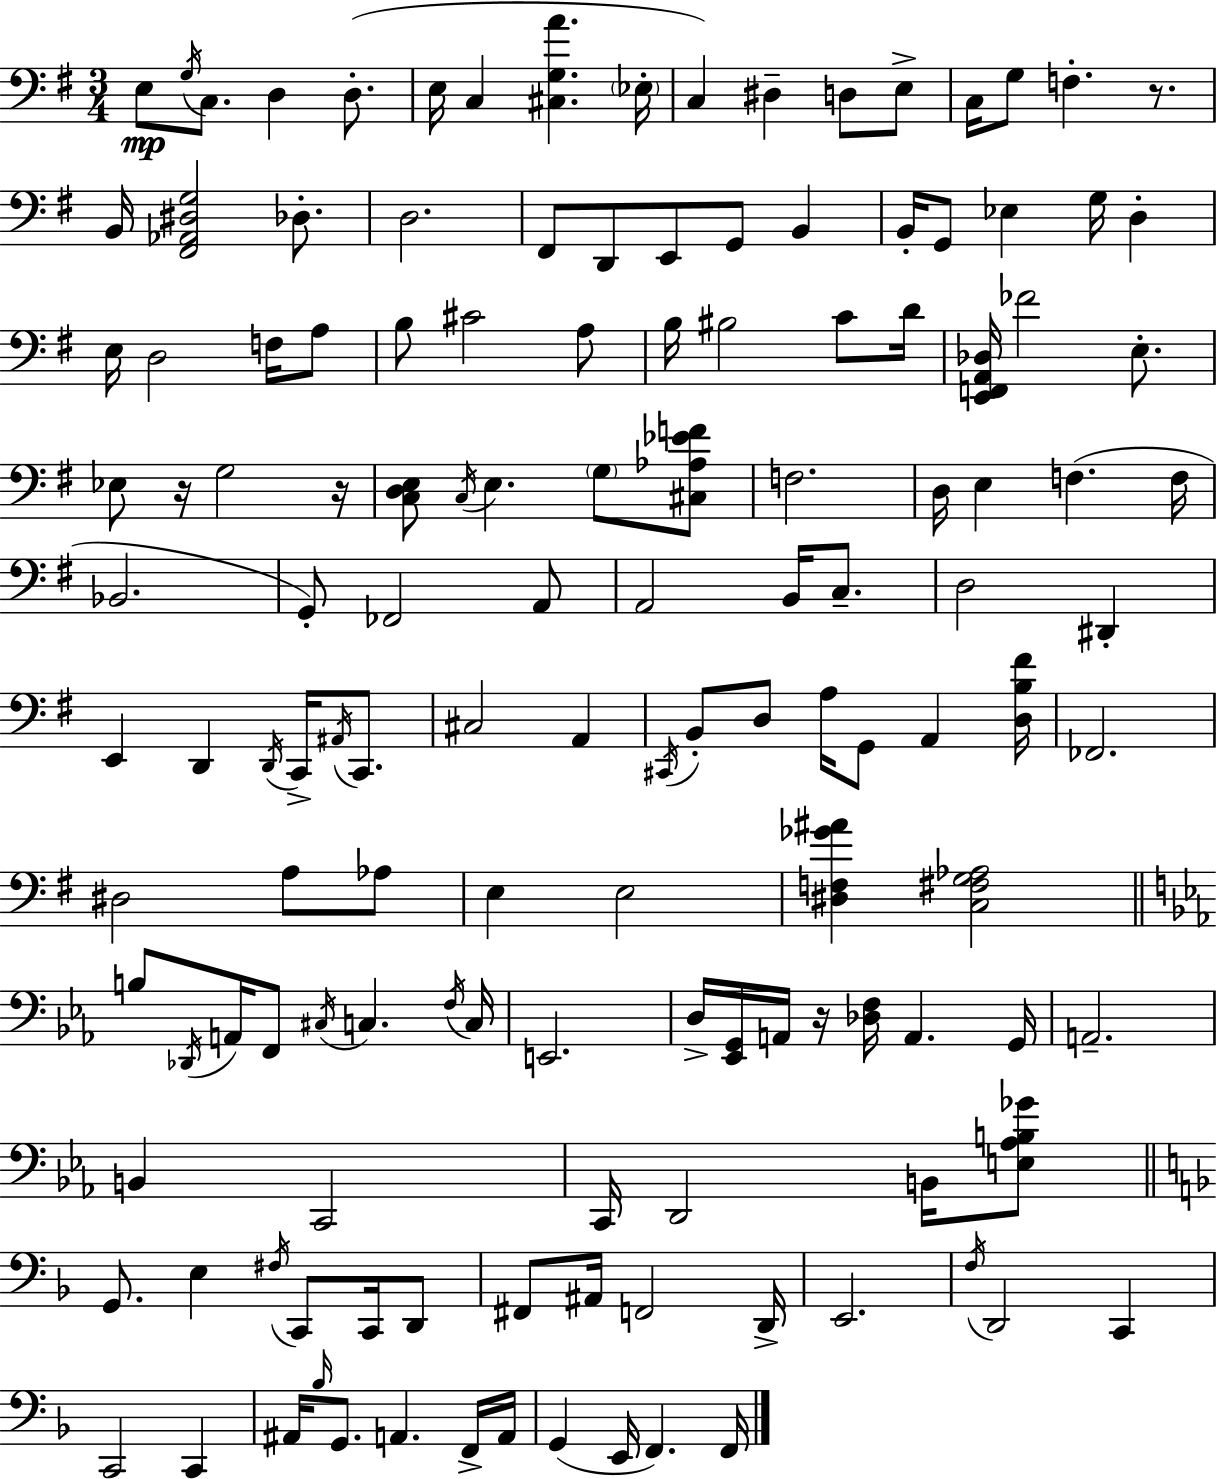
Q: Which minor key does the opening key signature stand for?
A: E minor